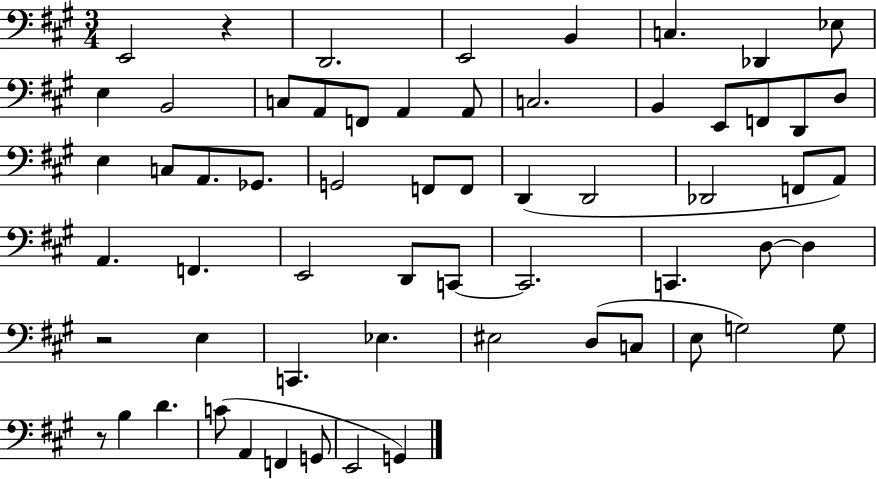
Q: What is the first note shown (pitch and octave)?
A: E2